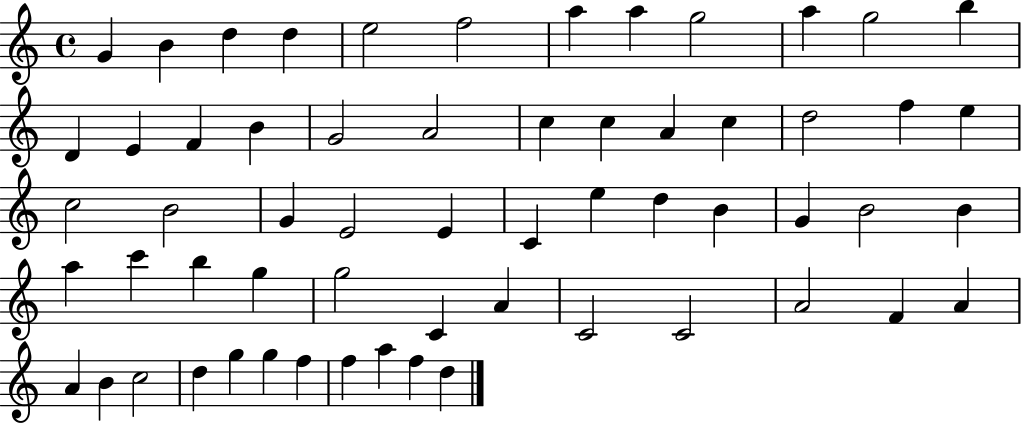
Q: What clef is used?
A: treble